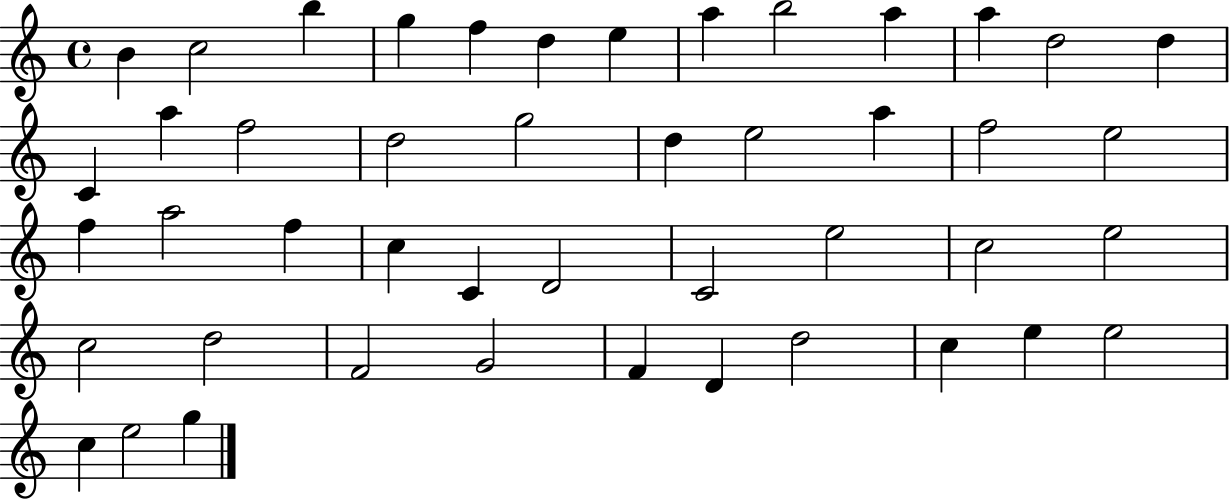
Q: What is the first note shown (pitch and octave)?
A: B4